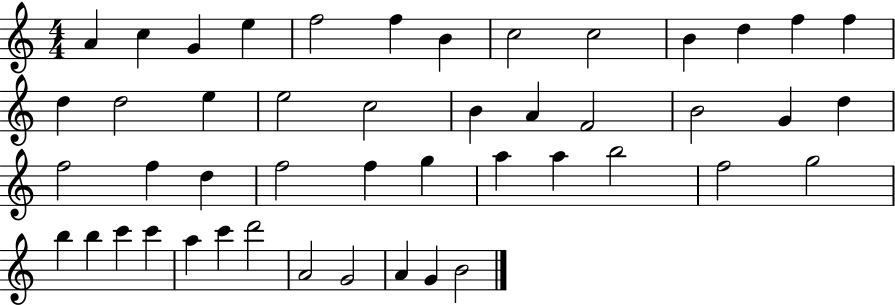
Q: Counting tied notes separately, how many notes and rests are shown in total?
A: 47